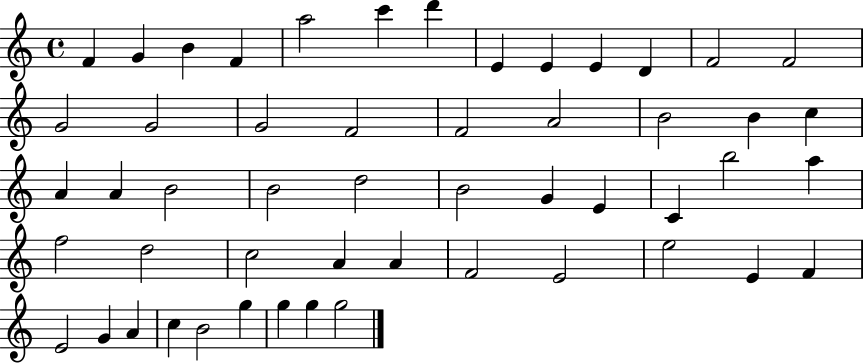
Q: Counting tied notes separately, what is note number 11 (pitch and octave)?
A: D4